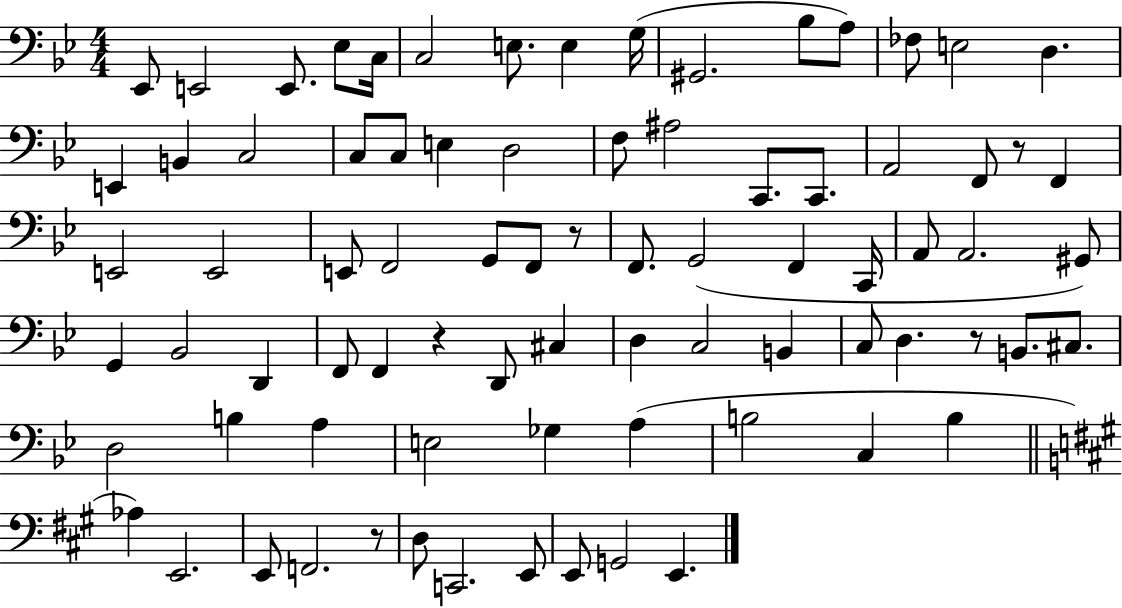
{
  \clef bass
  \numericTimeSignature
  \time 4/4
  \key bes \major
  ees,8 e,2 e,8. ees8 c16 | c2 e8. e4 g16( | gis,2. bes8 a8) | fes8 e2 d4. | \break e,4 b,4 c2 | c8 c8 e4 d2 | f8 ais2 c,8. c,8. | a,2 f,8 r8 f,4 | \break e,2 e,2 | e,8 f,2 g,8 f,8 r8 | f,8. g,2( f,4 c,16 | a,8 a,2. gis,8) | \break g,4 bes,2 d,4 | f,8 f,4 r4 d,8 cis4 | d4 c2 b,4 | c8 d4. r8 b,8. cis8. | \break d2 b4 a4 | e2 ges4 a4( | b2 c4 b4 | \bar "||" \break \key a \major aes4) e,2. | e,8 f,2. r8 | d8 c,2. e,8 | e,8 g,2 e,4. | \break \bar "|."
}